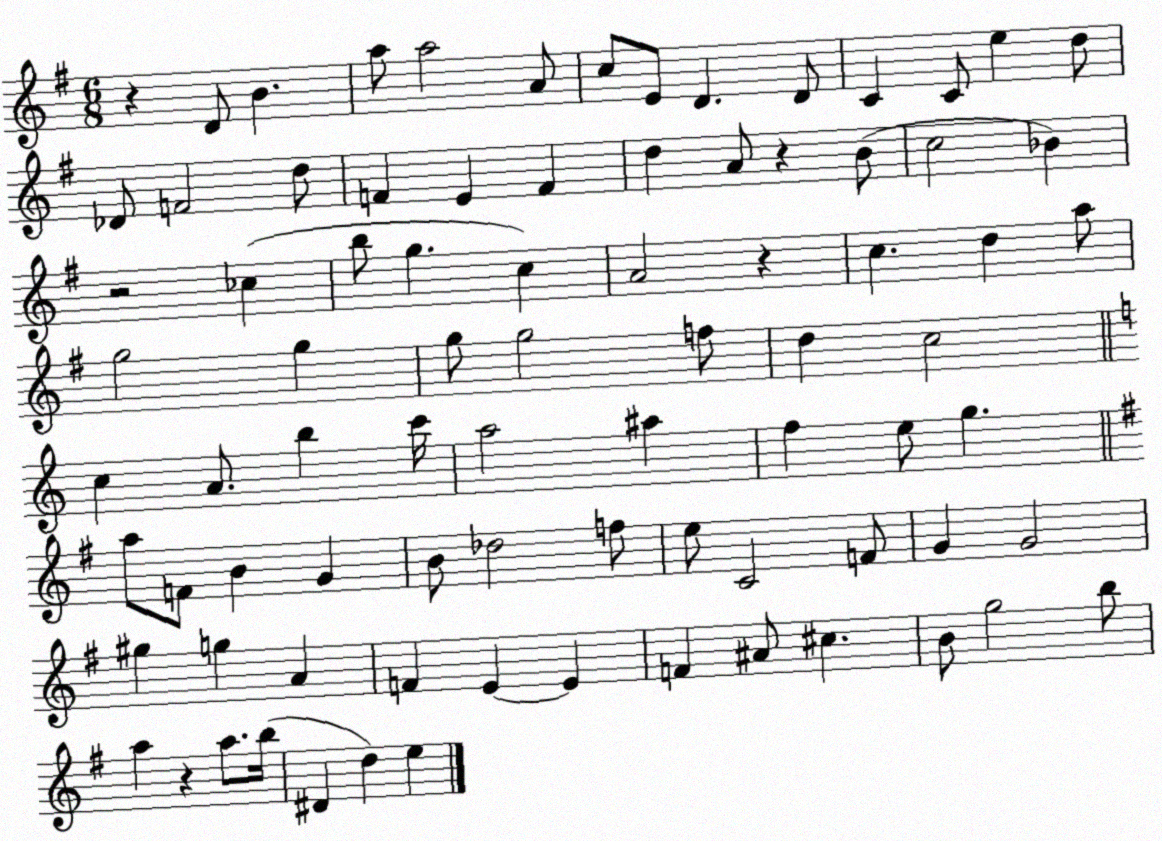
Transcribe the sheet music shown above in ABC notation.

X:1
T:
M:6/8
L:1/8
K:G
z2 D B3 | a a4 A | c E D3 D | C2 C e2 d |
_D =F4 =d | =F2 E2 =F2 | d2 A z2 (B | c4 _B2) |
z4 (_c2 | b g3 c2) | A4 z2 | c3 d2 a |
g4 g2 | g g4 =f | d2 c4 ||
K:Am
c2 A3/2 b2 c'/2 | a4 ^a2 | f2 e g3 ||
K:G
a =F B2 G2 | B _d4 =f | e C4 =F | G2 G4 |
^g2 =g2 A2 | =F2 E2- E2 | =F2 ^A ^c3 | B g4 b |
a2 z2 a3/2 (b/2 | ^D2 =d2) e2 |]